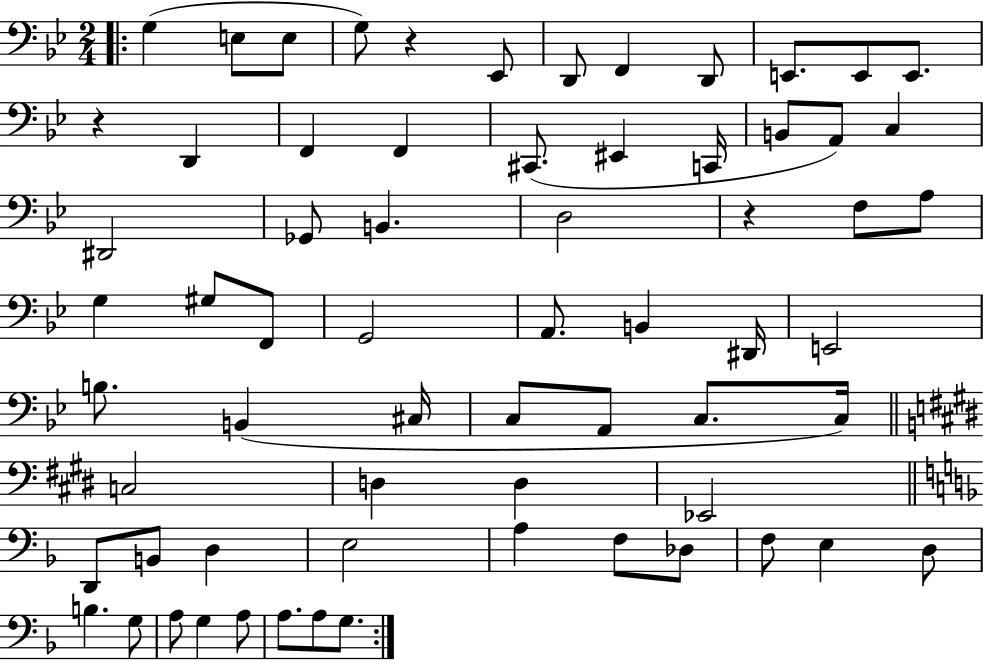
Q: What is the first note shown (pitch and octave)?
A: G3